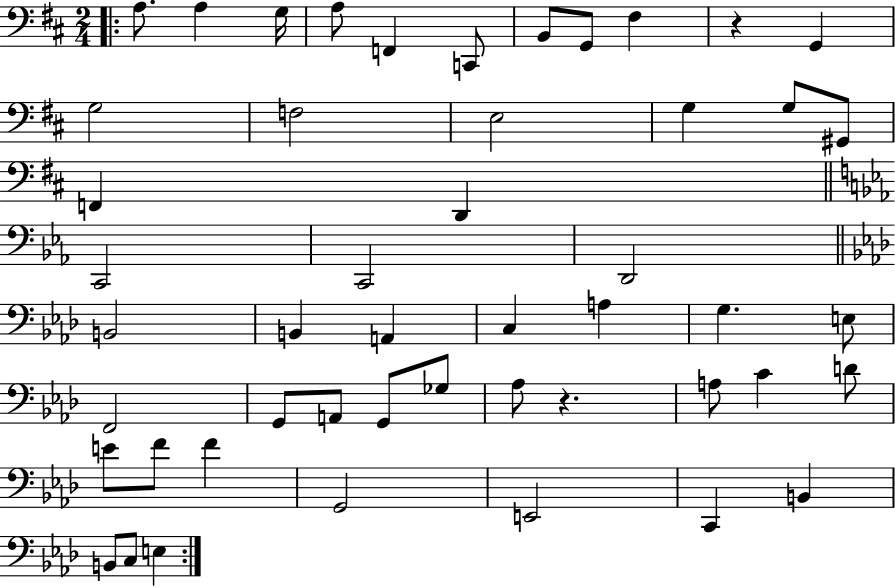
X:1
T:
M:2/4
L:1/8
K:D clef=bass
|: A,3/2 A,2 G,/2 | A, =F,,2 =C,, | B,, G,, F,2 | z2 G,,2 |
G,4 | =F,4 | E,4 | G,2 G, ^G,, |
=F,,2 D,,2 ||
K:Eb clef=bass
C,,4 | C,,4 | D,,4 ||
K:Ab clef=bass
=B,,4 | =B,,2 =A,,2 | C,2 =A,2 | G,3 =E, |
F,,4 | G,, =A,, G,, _G, | A, z3 | =A, C2 =D |
=E F F2 | G,,4 | =E,,4 | C,,2 =B,,2 |
=B,, C, =E,2 :|